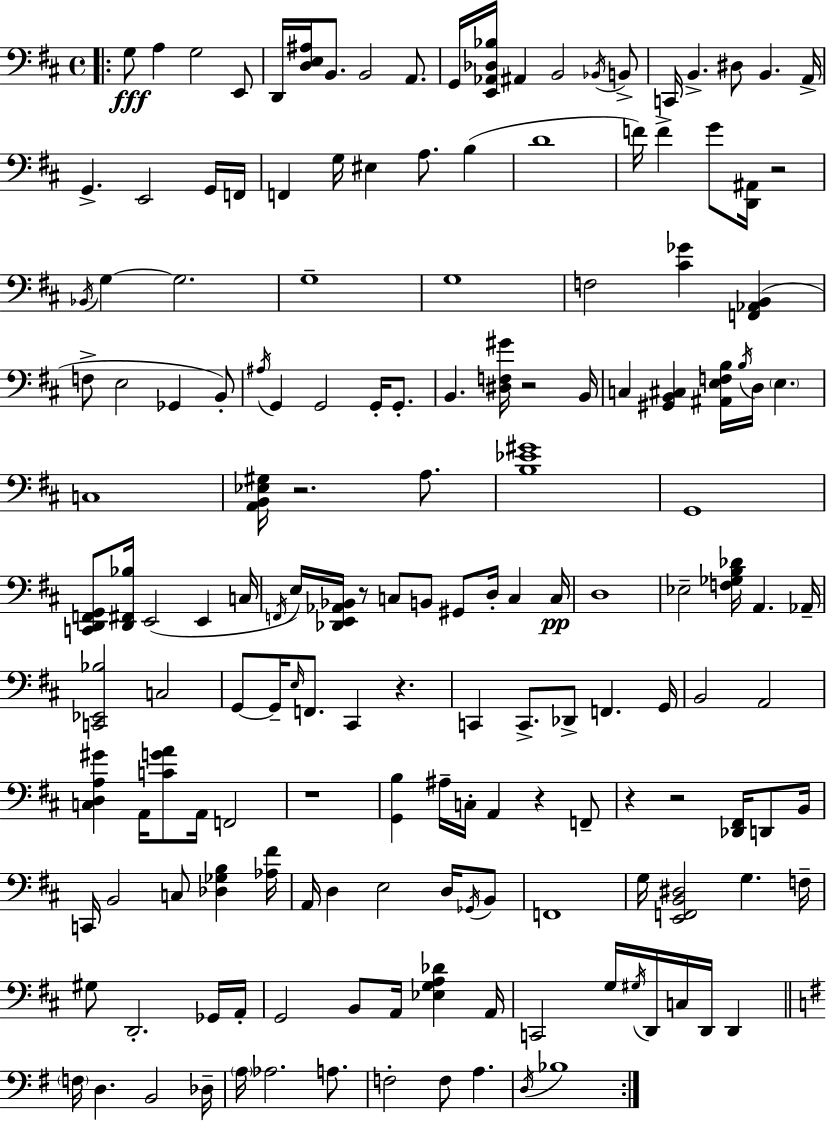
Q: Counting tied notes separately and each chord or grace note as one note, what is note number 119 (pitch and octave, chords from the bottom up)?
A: E3